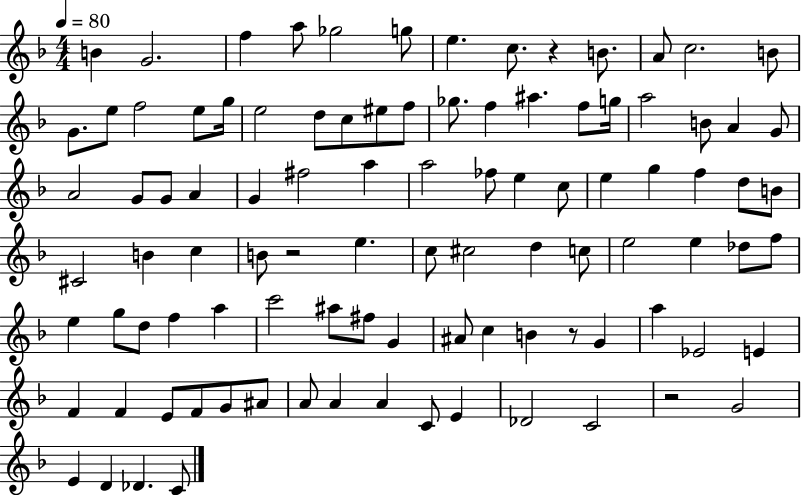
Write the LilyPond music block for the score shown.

{
  \clef treble
  \numericTimeSignature
  \time 4/4
  \key f \major
  \tempo 4 = 80
  b'4 g'2. | f''4 a''8 ges''2 g''8 | e''4. c''8. r4 b'8. | a'8 c''2. b'8 | \break g'8. e''8 f''2 e''8 g''16 | e''2 d''8 c''8 eis''8 f''8 | ges''8. f''4 ais''4. f''8 g''16 | a''2 b'8 a'4 g'8 | \break a'2 g'8 g'8 a'4 | g'4 fis''2 a''4 | a''2 fes''8 e''4 c''8 | e''4 g''4 f''4 d''8 b'8 | \break cis'2 b'4 c''4 | b'8 r2 e''4. | c''8 cis''2 d''4 c''8 | e''2 e''4 des''8 f''8 | \break e''4 g''8 d''8 f''4 a''4 | c'''2 ais''8 fis''8 g'4 | ais'8 c''4 b'4 r8 g'4 | a''4 ees'2 e'4 | \break f'4 f'4 e'8 f'8 g'8 ais'8 | a'8 a'4 a'4 c'8 e'4 | des'2 c'2 | r2 g'2 | \break e'4 d'4 des'4. c'8 | \bar "|."
}